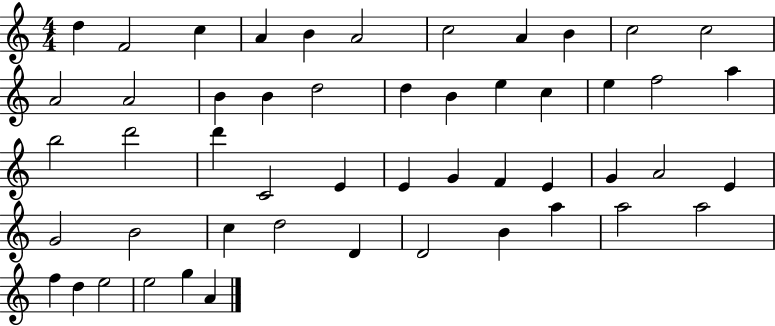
{
  \clef treble
  \numericTimeSignature
  \time 4/4
  \key c \major
  d''4 f'2 c''4 | a'4 b'4 a'2 | c''2 a'4 b'4 | c''2 c''2 | \break a'2 a'2 | b'4 b'4 d''2 | d''4 b'4 e''4 c''4 | e''4 f''2 a''4 | \break b''2 d'''2 | d'''4 c'2 e'4 | e'4 g'4 f'4 e'4 | g'4 a'2 e'4 | \break g'2 b'2 | c''4 d''2 d'4 | d'2 b'4 a''4 | a''2 a''2 | \break f''4 d''4 e''2 | e''2 g''4 a'4 | \bar "|."
}